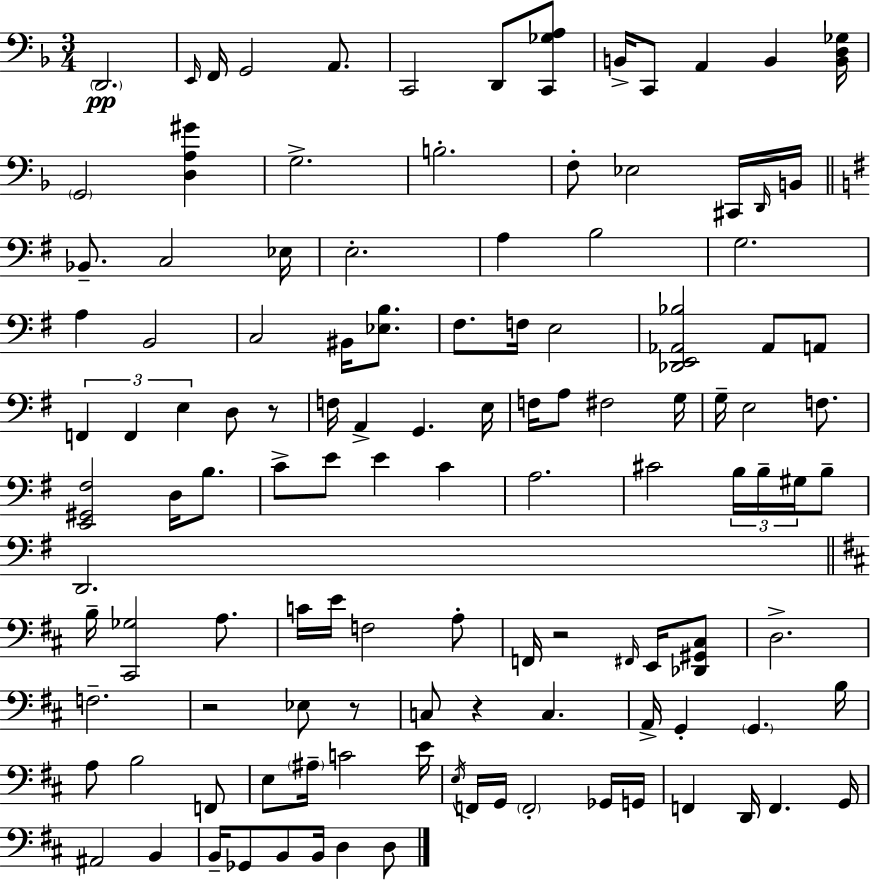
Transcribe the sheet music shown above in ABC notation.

X:1
T:
M:3/4
L:1/8
K:Dm clef=bass
!pp!D,,6 | {E,,/2} F,,/2 G,,4 A,,3/2 | C,,4 D,, [C,,_G,A,] | !accent!=B,,/2 C,, A,,2 =B,,2 [=B,,D,_G,]/2 |
G,,4 [D,A,^G]2 | !accent!G,6 | .=B,6 | .F, _E,4 ^C,,/2 {D,,/2} =B,,/2 ||
K:G clef=bass
!tenuto!_B,,3/2 C,4 _E,/2 | .E,6 | A,2 B,4 | G,6 |
A,2 B,,4 | C,4 ^B,,/2 [_E,=B,]3/2 | F,3/2 =F,/2 E,4 | [_D,,E,,_A,,_B,]4 _A,, =A,, |
(3=F,,2 =F,,2 E,2 D, z | =F,/2 !accent!A,,2 G,,3 E,/2 | =F,/2 A, ^F,4 G,/2 | !tenuto!G,/2 E,4 =F,3/2 |
[E,,^G,,F,]4 D,/2 B,3/2 | !accent!C E E2 C2 | A,6 | ^C4 (3B,/2 !tenuto!B,/2 ^G,/2 !tenuto!B, |
D,,6 ||
K:D clef=bass
!tenuto!B,/2 [C,,_G,]4 A,3/2 | =C/2 E/2 =F,4 .A, | =F,,/2 z4 {^F,,/2} E,,/2 [_D,,^G,,C,] | !accent!D,6 |
!tenuto!=F,6 | z4 _E, z | =C, z2 =C,3 | !accent!A,,/2 .G,,2 G,,3 B,/2 |
A, B,4 =F,, | E, !tenuto!^A,/2 =C4 E/2 | {/E,/2} =F,,/2 G,,/2 .=F,,4 _G,,/2 =G,,/2 | =F,,2 D,,/2 =F,,3 G,,/2 |
^A,,4 B,,2 | !tenuto!B,,/2 _G,, B,, B,,/2 D,2 D, |]